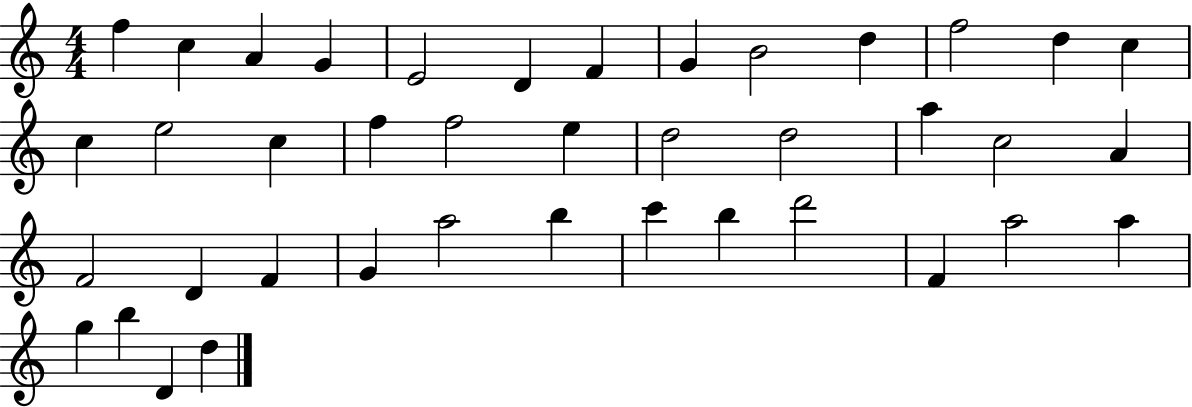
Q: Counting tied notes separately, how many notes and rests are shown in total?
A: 40